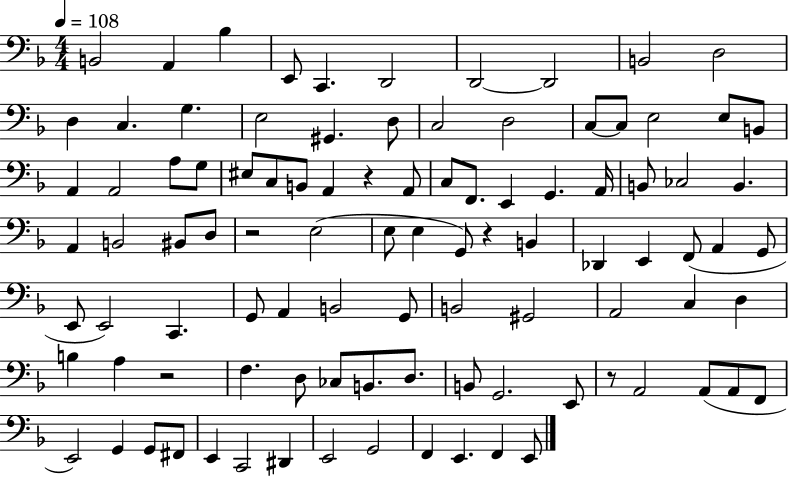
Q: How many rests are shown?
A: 5